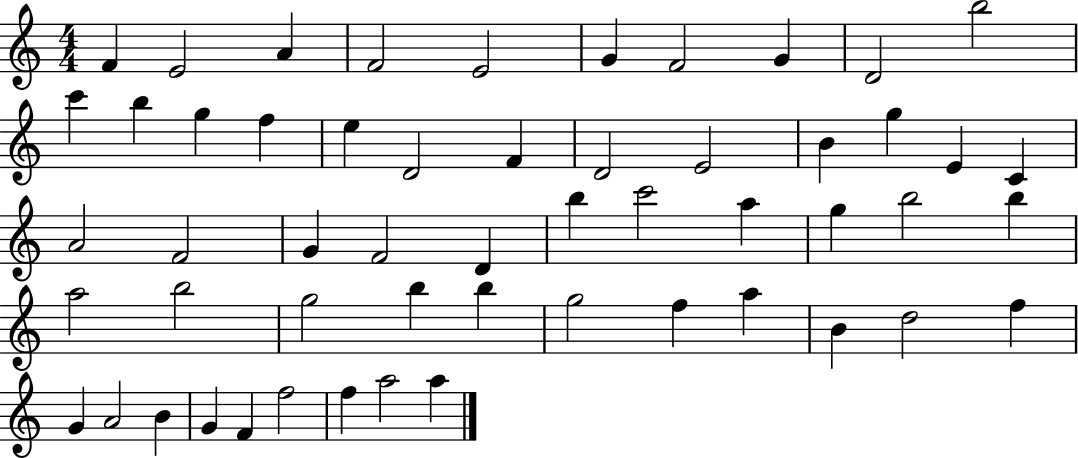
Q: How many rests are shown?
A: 0